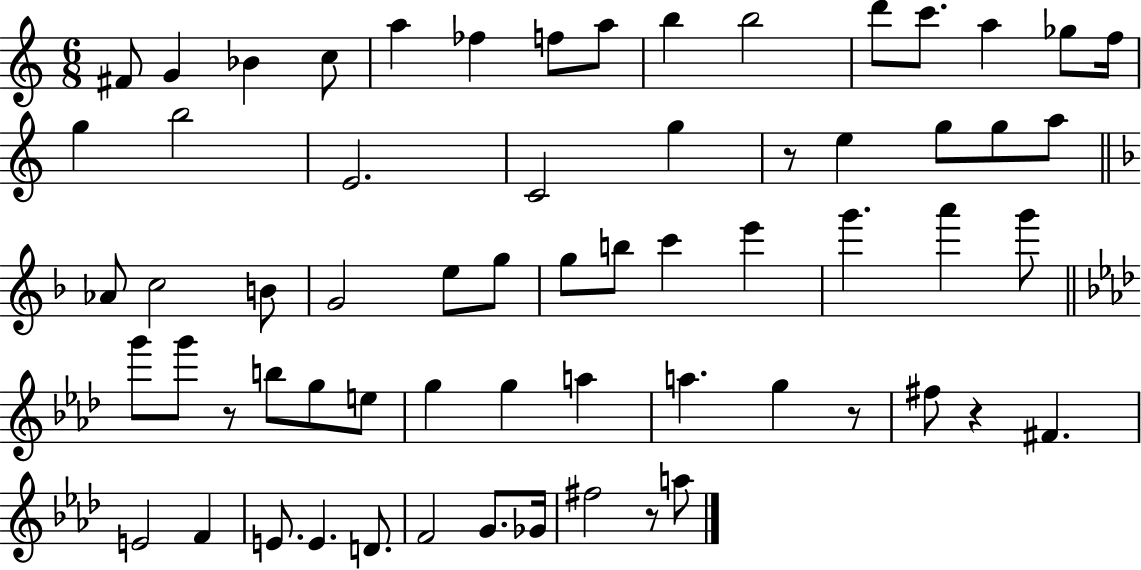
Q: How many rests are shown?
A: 5